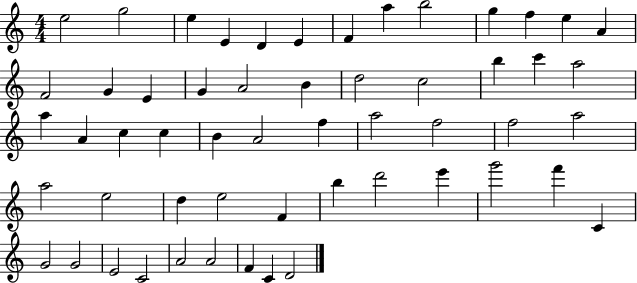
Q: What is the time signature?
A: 4/4